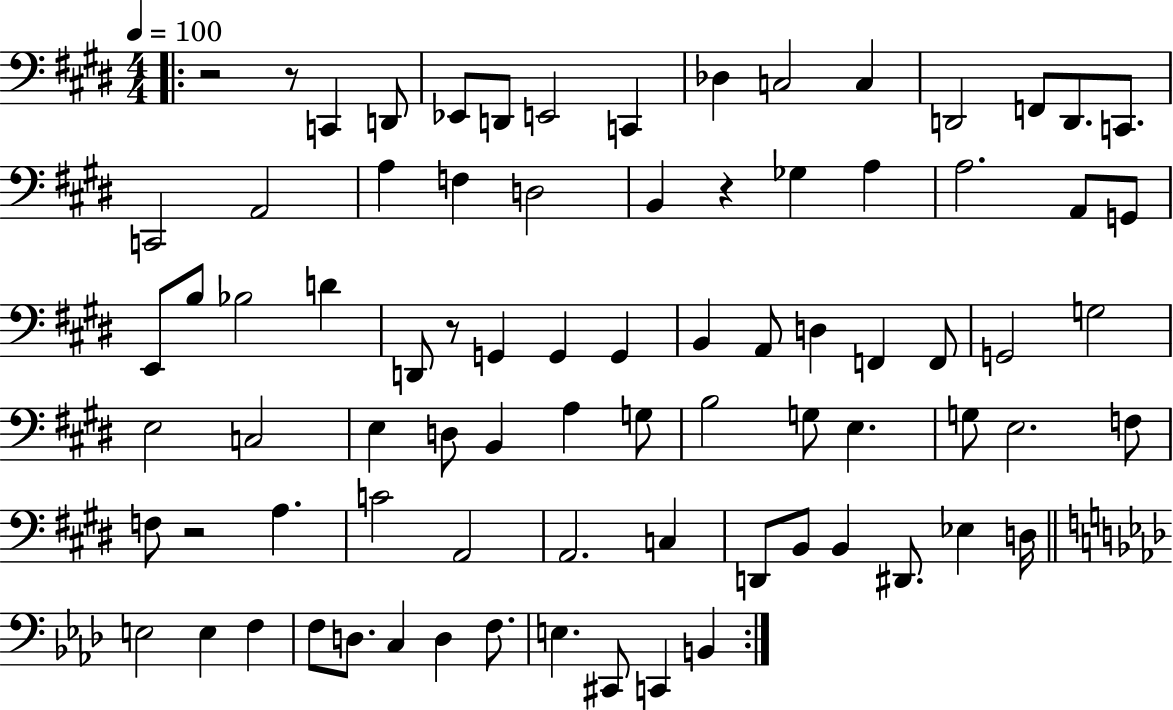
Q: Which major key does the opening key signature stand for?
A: E major